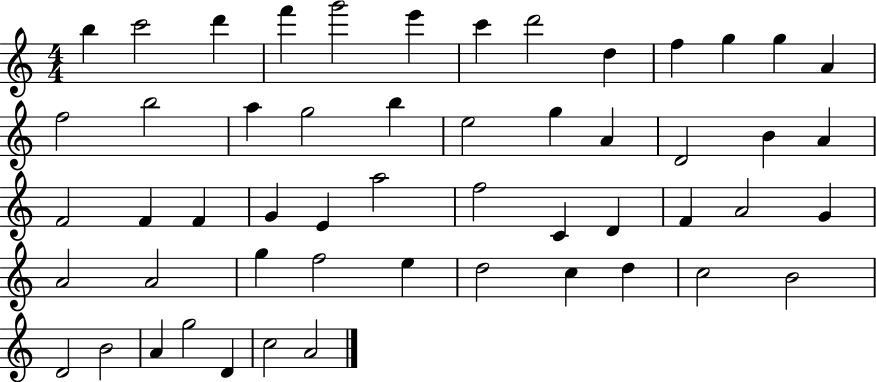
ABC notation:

X:1
T:
M:4/4
L:1/8
K:C
b2 c'4 d'2 | f'2 g'4 e'2 | c'2 d'4 d2 | f2 g2 g2 A2 |
f4 b4 | a2 g4 b2 | e4 g2 A2 | D4 B2 A2 |
F4 F2 F2 | G2 E2 a4 | f4 C2 D2 | F2 A4 G2 |
A4 A4 | g2 f4 e2 | d4 c2 d2 | c4 B4 |
D4 B4 | A2 g4 D2 | c4 A4 |]